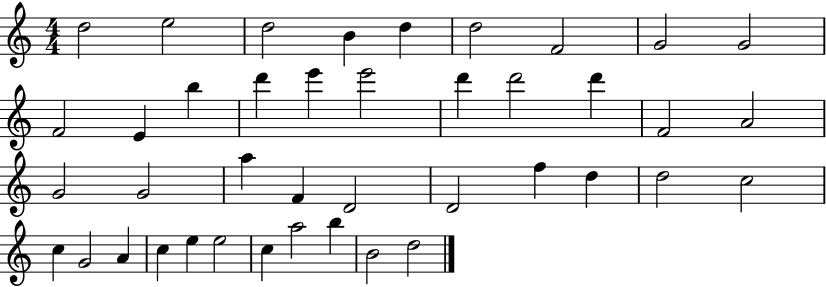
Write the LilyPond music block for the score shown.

{
  \clef treble
  \numericTimeSignature
  \time 4/4
  \key c \major
  d''2 e''2 | d''2 b'4 d''4 | d''2 f'2 | g'2 g'2 | \break f'2 e'4 b''4 | d'''4 e'''4 e'''2 | d'''4 d'''2 d'''4 | f'2 a'2 | \break g'2 g'2 | a''4 f'4 d'2 | d'2 f''4 d''4 | d''2 c''2 | \break c''4 g'2 a'4 | c''4 e''4 e''2 | c''4 a''2 b''4 | b'2 d''2 | \break \bar "|."
}